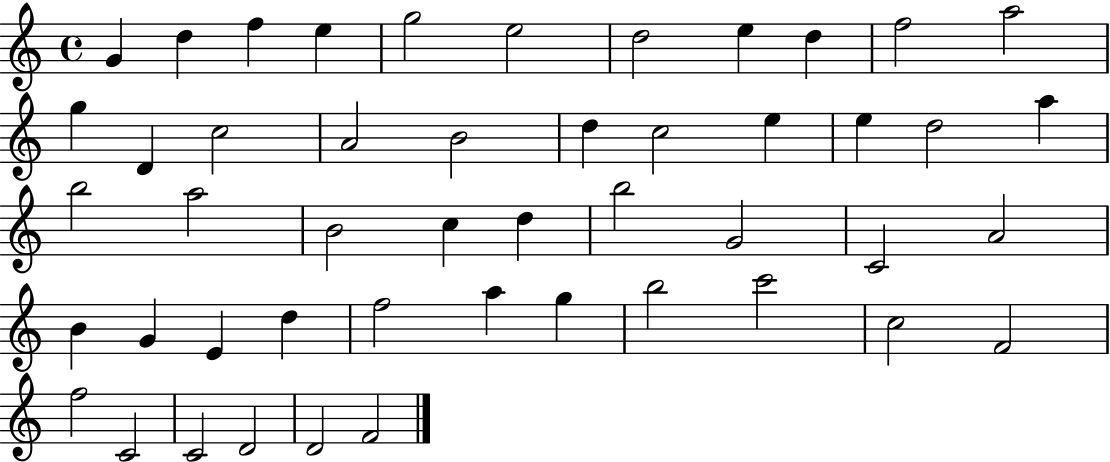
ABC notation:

X:1
T:
M:C
L:1/8
K:C
G2 d2 f2 e2 | g4 e4 | d4 e2 d2 | f4 a4 |
g2 D2 c4 | A4 B4 | d2 c4 e2 | e2 d4 a2 |
b4 a4 | B4 c2 d2 | b4 G4 | C4 A4 |
B2 G2 E2 d2 | f4 a2 g2 | b4 c'4 | c4 F4 |
f4 C4 | C4 D4 | D4 F4 |]